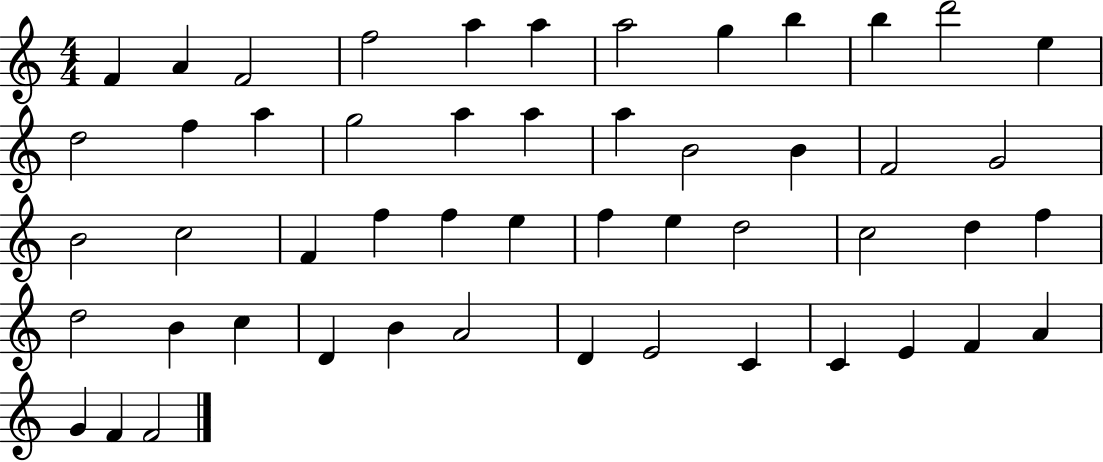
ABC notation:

X:1
T:
M:4/4
L:1/8
K:C
F2 A2 F4 | f4 a2 a2 | a4 g2 b2 | b2 d'4 e2 |
d4 f2 a2 | g4 a2 a2 | a2 B4 B2 | F4 G4 |
B4 c4 | F2 f2 f2 e2 | f2 e2 d4 | c4 d2 f2 |
d4 B2 c2 | D2 B2 A4 | D2 E4 C2 | C2 E2 F2 A2 |
G2 F2 F4 |]